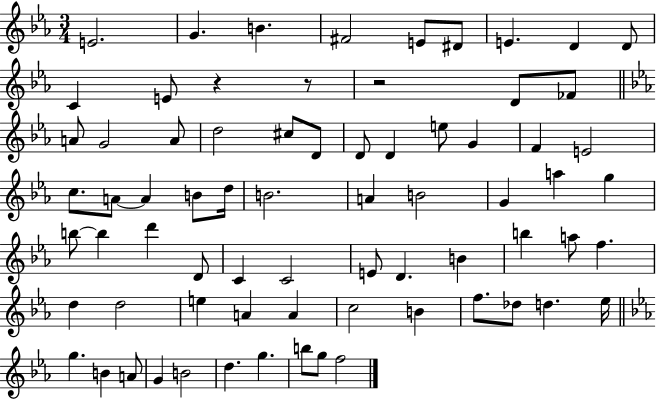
E4/h. G4/q. B4/q. F#4/h E4/e D#4/e E4/q. D4/q D4/e C4/q E4/e R/q R/e R/h D4/e Fb4/e A4/e G4/h A4/e D5/h C#5/e D4/e D4/e D4/q E5/e G4/q F4/q E4/h C5/e. A4/e A4/q B4/e D5/s B4/h. A4/q B4/h G4/q A5/q G5/q B5/e B5/q D6/q D4/e C4/q C4/h E4/e D4/q. B4/q B5/q A5/e F5/q. D5/q D5/h E5/q A4/q A4/q C5/h B4/q F5/e. Db5/e D5/q. Eb5/s G5/q. B4/q A4/e G4/q B4/h D5/q. G5/q. B5/e G5/e F5/h